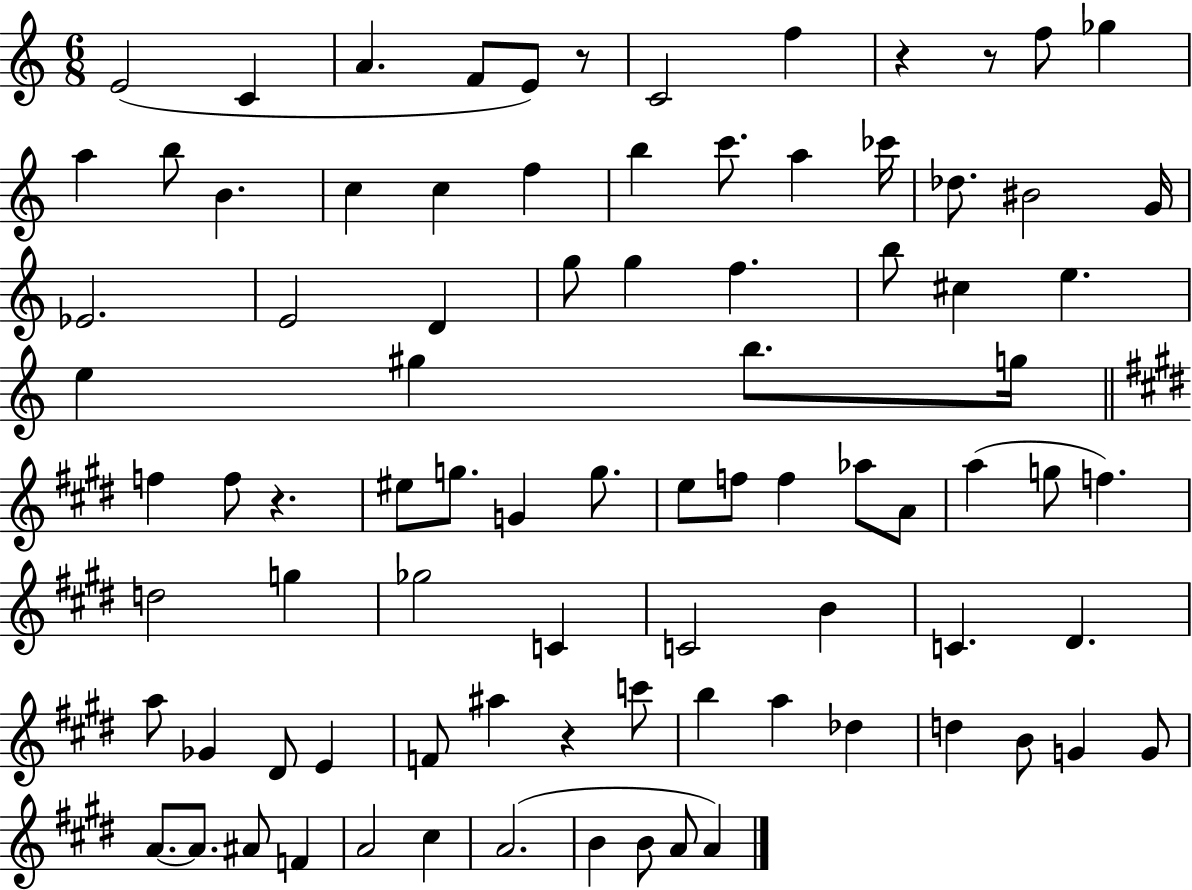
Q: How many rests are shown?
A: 5